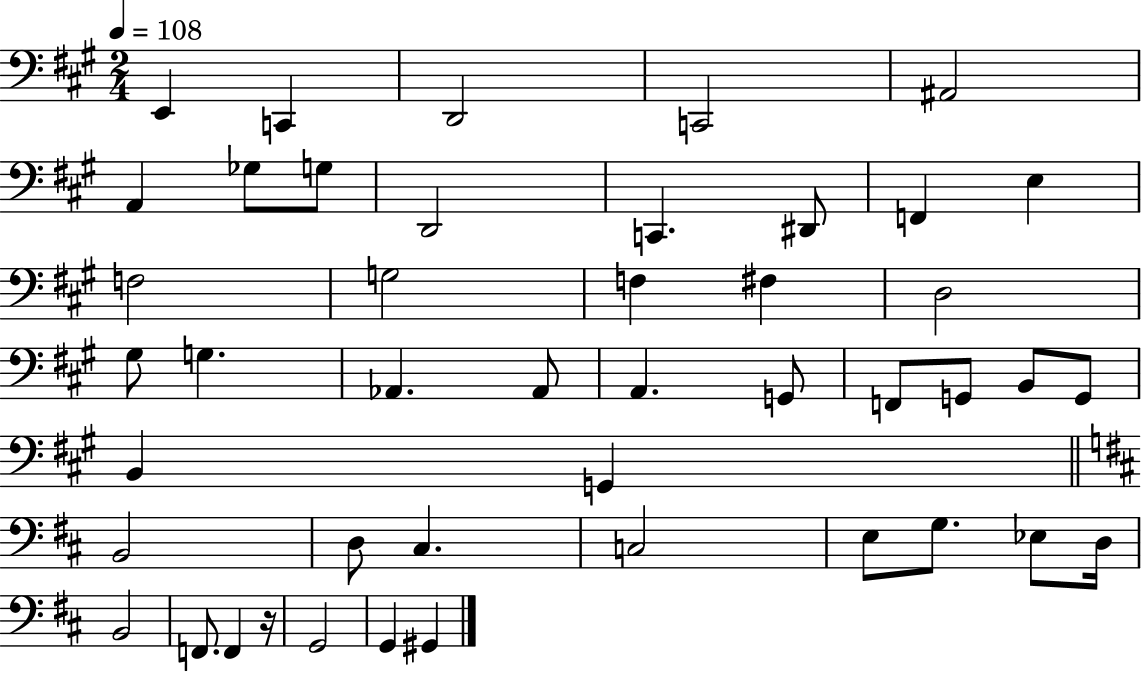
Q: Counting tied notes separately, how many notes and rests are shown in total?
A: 45